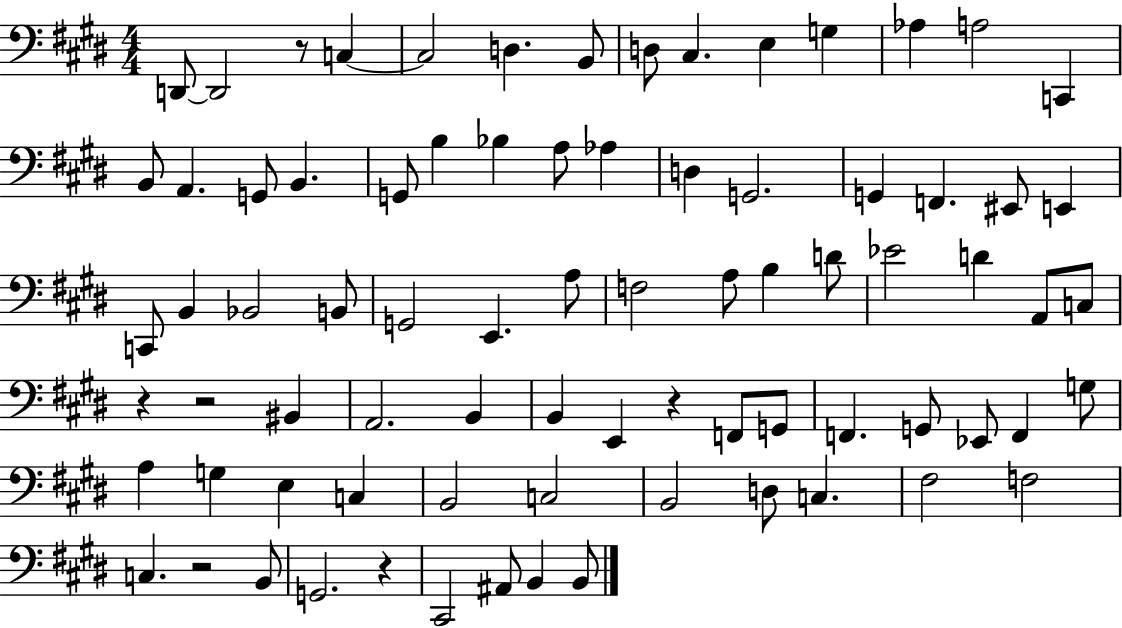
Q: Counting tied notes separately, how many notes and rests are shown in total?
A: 79